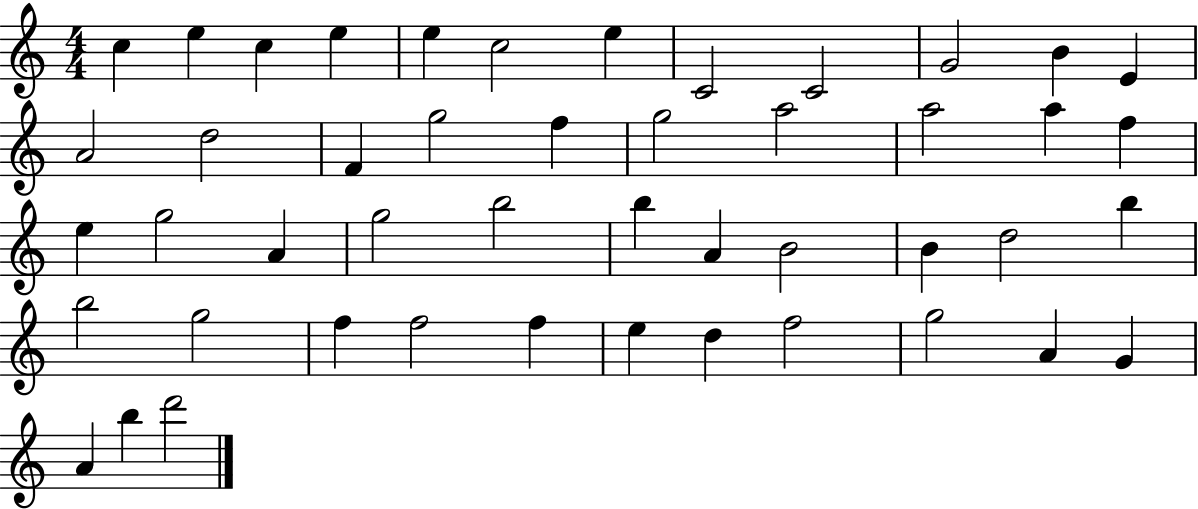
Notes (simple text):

C5/q E5/q C5/q E5/q E5/q C5/h E5/q C4/h C4/h G4/h B4/q E4/q A4/h D5/h F4/q G5/h F5/q G5/h A5/h A5/h A5/q F5/q E5/q G5/h A4/q G5/h B5/h B5/q A4/q B4/h B4/q D5/h B5/q B5/h G5/h F5/q F5/h F5/q E5/q D5/q F5/h G5/h A4/q G4/q A4/q B5/q D6/h